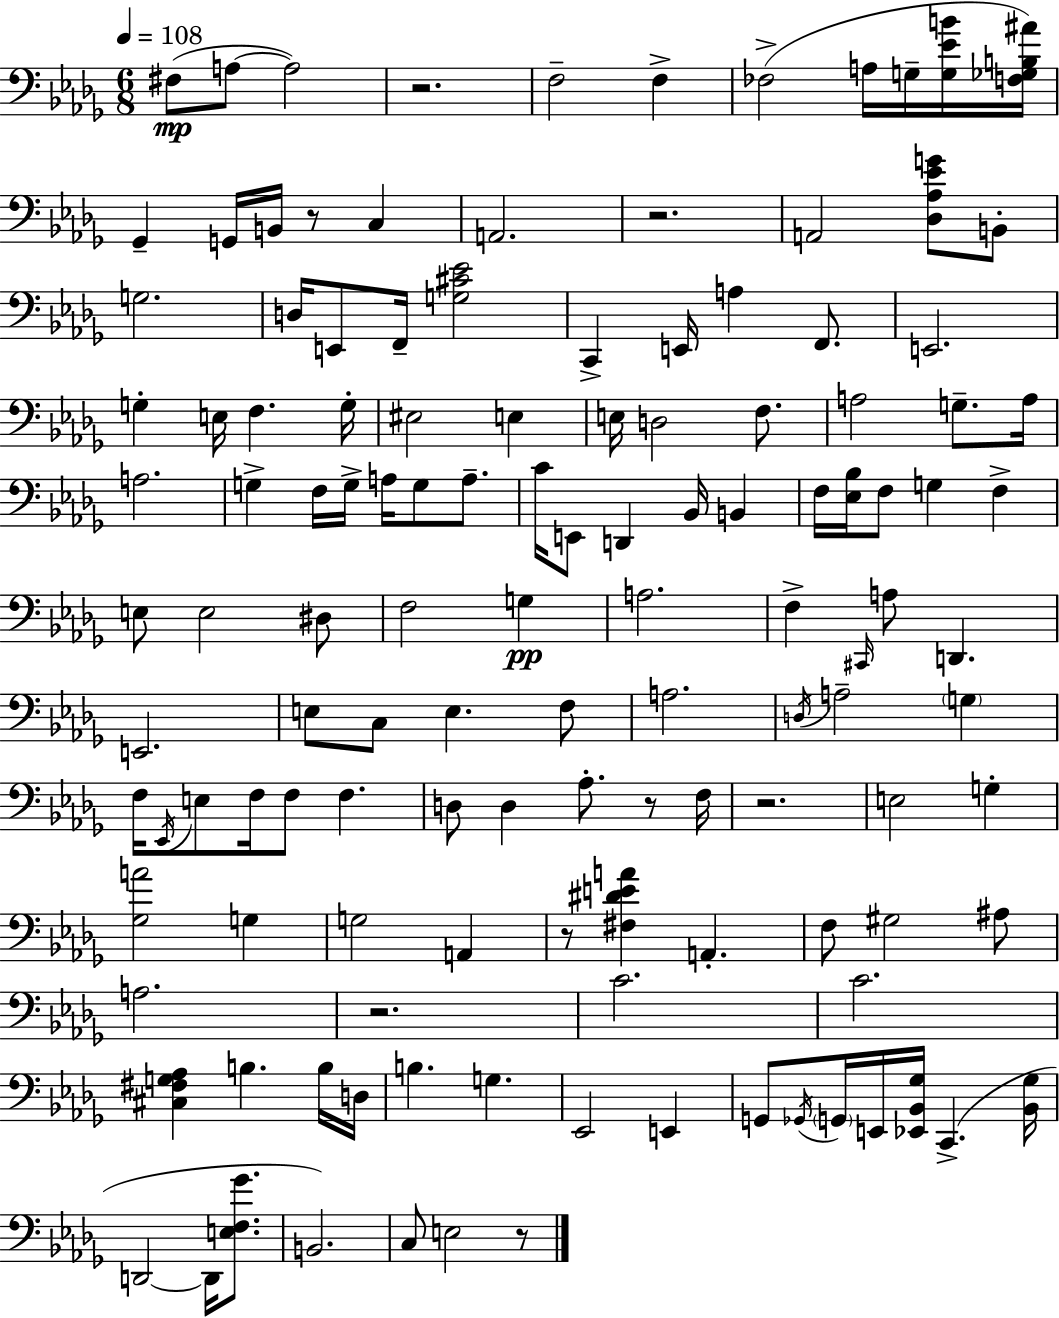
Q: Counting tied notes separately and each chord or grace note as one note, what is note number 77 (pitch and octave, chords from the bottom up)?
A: F3